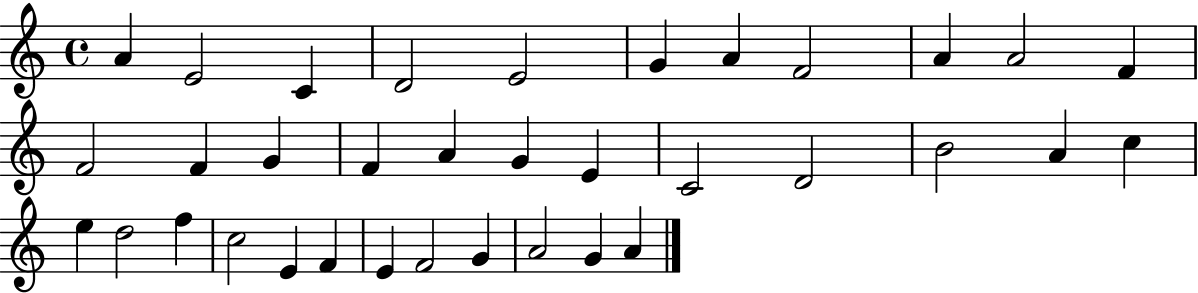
A4/q E4/h C4/q D4/h E4/h G4/q A4/q F4/h A4/q A4/h F4/q F4/h F4/q G4/q F4/q A4/q G4/q E4/q C4/h D4/h B4/h A4/q C5/q E5/q D5/h F5/q C5/h E4/q F4/q E4/q F4/h G4/q A4/h G4/q A4/q